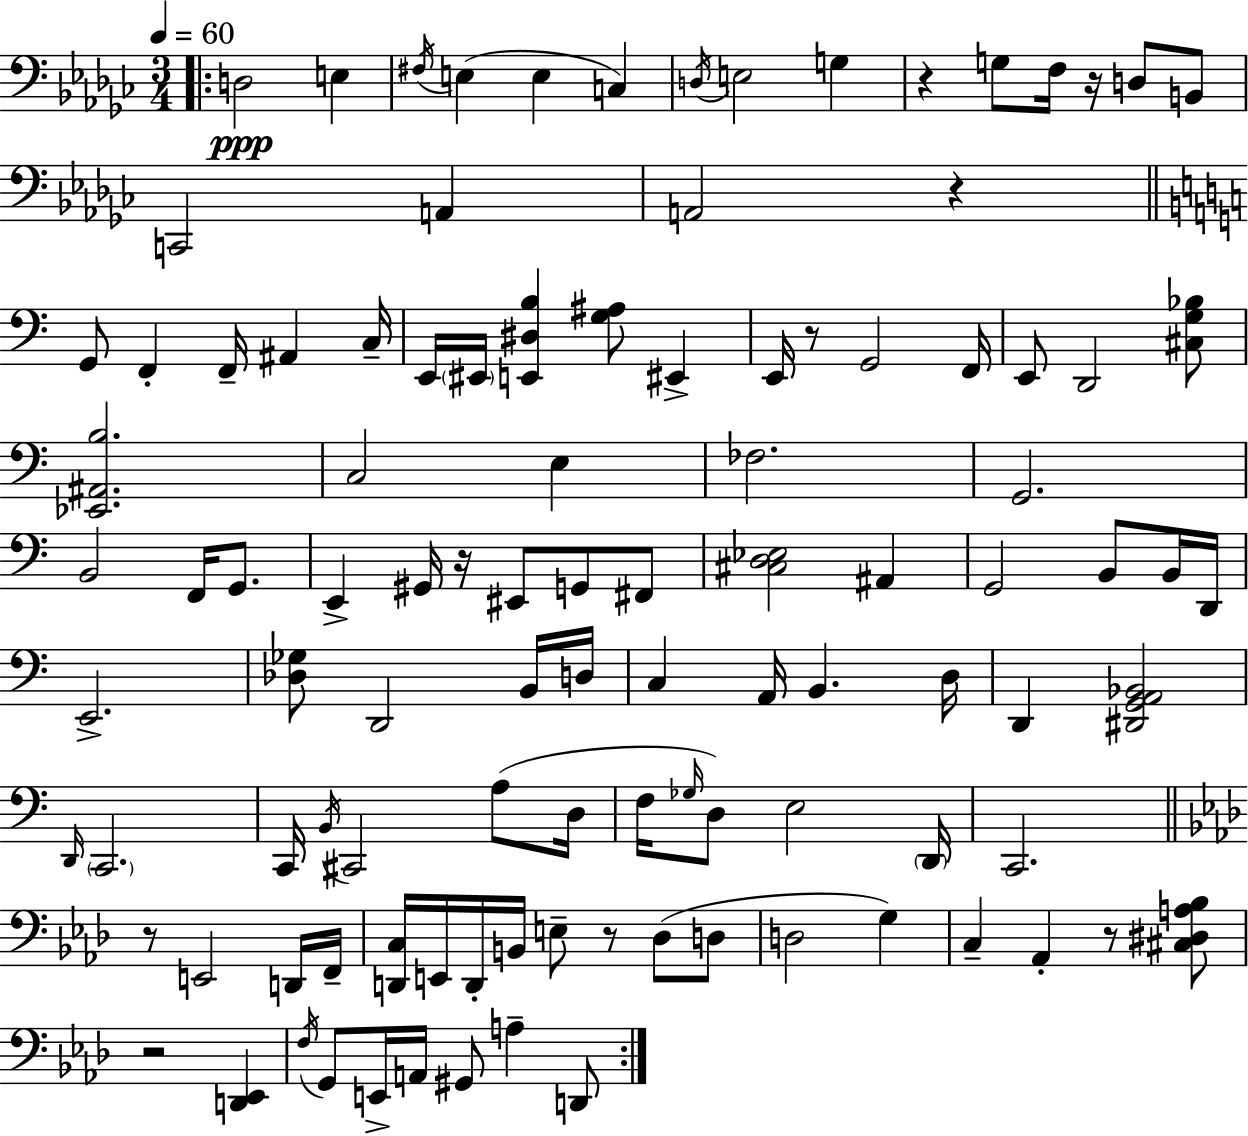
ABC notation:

X:1
T:
M:3/4
L:1/8
Q:1/4=60
K:Ebm clef=bass
|: !ppp!=D,4 =E,2 | {/^F,/2} (=E,2 =E,2 =C,2) | {/=D,/2} =E,4 =G,2 | z2 =G, F,/2 z/2 =D, =B,, |
=C,,4 =A,,2 | =A,,4 z2 ||
K:C clef=bass
G,, .F,,2 !tenuto!F,,/2 ^A,,2 !tenuto!C,/2 | E,,/2 ^E,,/2 [=E,,^D,B,]2 [G,^A,] !accent!^E,,2 | E,,/2 z G,,4 F,,/2 | E,, D,,4 [^C,G,_B,] |
[_E,,^A,,B,]6 | C,4 E,2 | _F,6 | G,,6 |
B,,4 F,,/2 G,,3/2 | !accent!E,,2 ^G,,/2 z/2 ^E,, =G,, ^F,, | [^C,D,_E,]4 ^A,,2 | G,,4 B,, B,,/2 D,,/2 |
!accent!E,,6 | [_D,_G,] =D,,4 B,,/2 =D,/2 | C,2 A,,/2 B,,3 D,/2 | D,,2 [^D,,G,,A,,_B,,]4 |
{D,,/2} C,,6 | C,,/2 {/B,,/2} ^C,,4 (A, D,/2 | F,/2 {_G,/2} D,) E,4 D,,/2 | C,,6 ||
K:Fm clef=bass
z =E,,4 =D,,/2 !tenuto!F,,/2 | [=D,,C,]/2 =E,,/2 .=D,,/2 =B,,/2 !tenuto!=E, z (_D, =D, | =D,4 G,2) | !tenuto!C,2 .A,,2 z [^C,^D,=A,B,] |
z4 [=D,,E,,]2 | {/F,/2} G,, !accent!=E,,/2 =A,,/2 ^G,, !tenuto!=A,2 =D,, :|